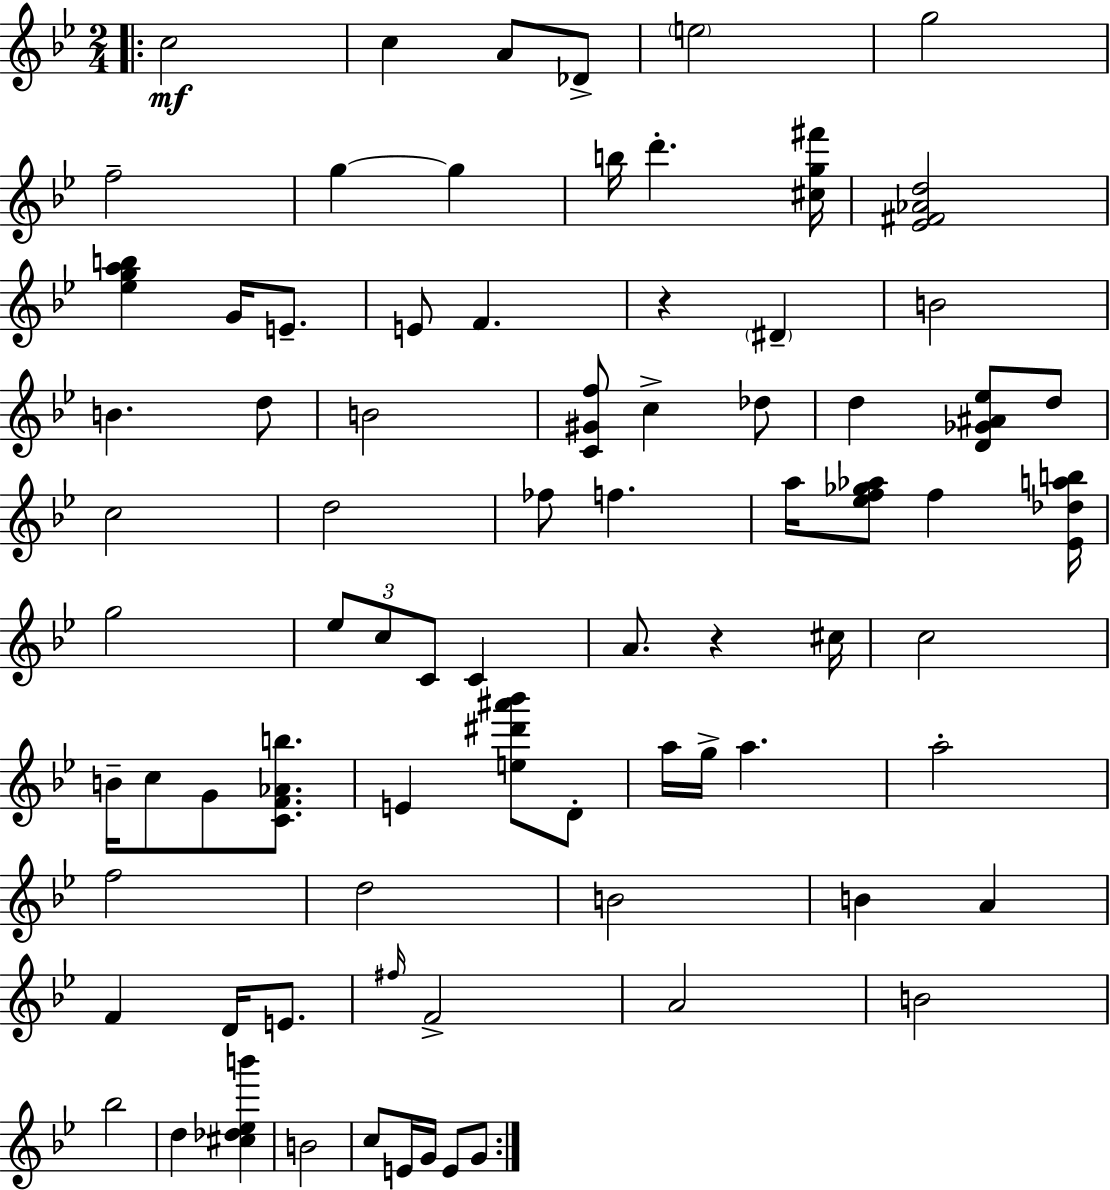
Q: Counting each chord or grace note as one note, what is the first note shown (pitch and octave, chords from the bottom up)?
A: C5